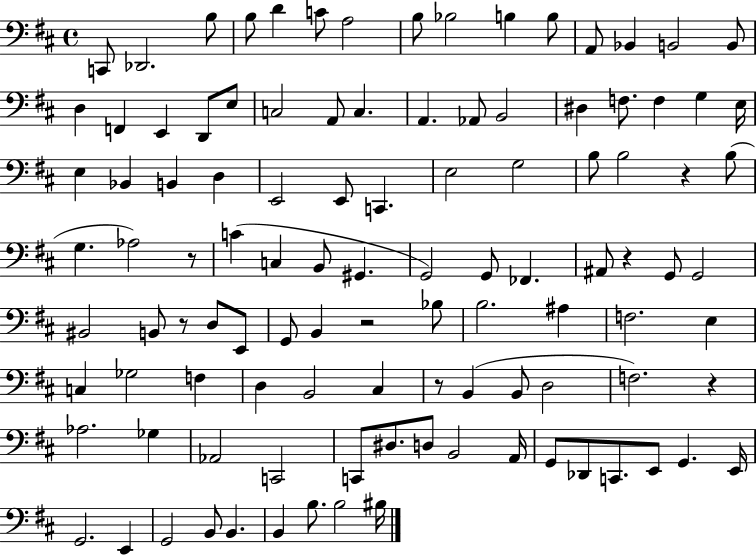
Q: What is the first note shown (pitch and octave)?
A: C2